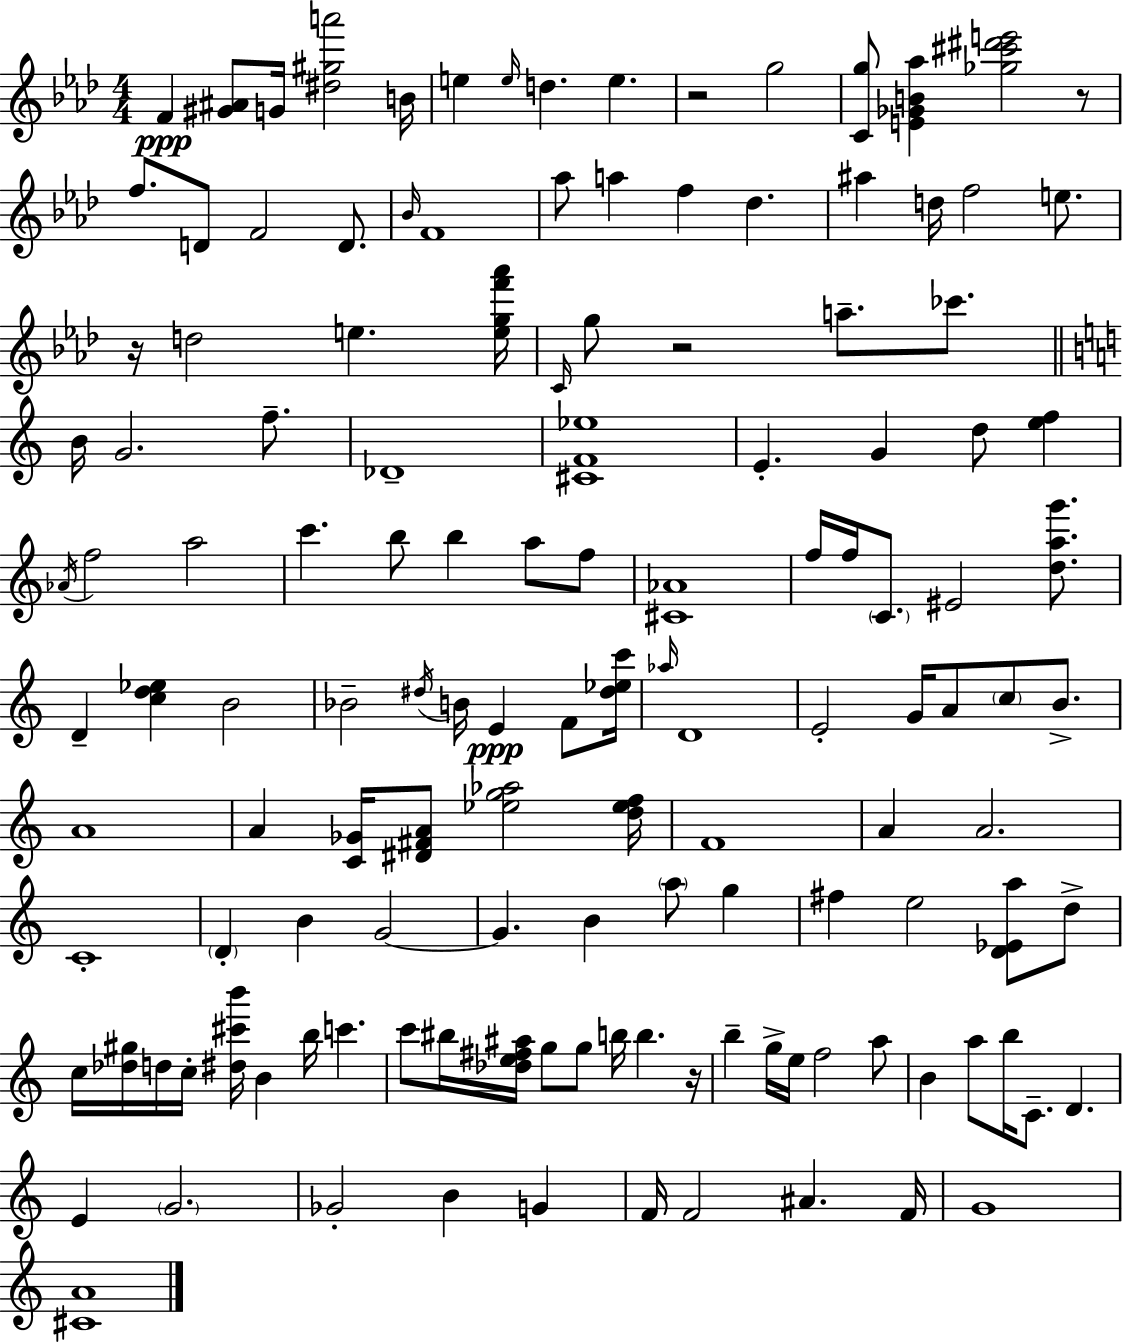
F4/q [G#4,A#4]/e G4/s [D#5,G#5,A6]/h B4/s E5/q {E5/s} D5/q. E5/q. R/h G5/h [C4,G5]/e [E4,Gb4,B4,Ab5]/q [Gb5,C#6,D#6,E6]/h R/e F5/e. D4/e F4/h D4/e. {Bb4/s} F4/w Ab5/e A5/q F5/q Db5/q. A#5/q D5/s F5/h E5/e. R/s D5/h E5/q. [E5,G5,F6,Ab6]/s {C4/s} G5/e R/h A5/e. Cb6/e. B4/s G4/h. F5/e. Db4/w [C#4,F4,Eb5]/w E4/q. G4/q D5/e [E5,F5]/q {Ab4/s} F5/h A5/h C6/q. B5/e B5/q A5/e F5/e [C#4,Ab4]/w F5/s F5/s C4/e. E#4/h [D5,A5,G6]/e. D4/q [C5,D5,Eb5]/q B4/h Bb4/h {D#5/s} B4/s E4/q F4/e [D#5,Eb5,C6]/s {Ab5/s} D4/w E4/h G4/s A4/e C5/e B4/e. A4/w A4/q [C4,Gb4]/s [D#4,F#4,A4]/e [Eb5,G5,Ab5]/h [D5,Eb5,F5]/s F4/w A4/q A4/h. C4/w D4/q B4/q G4/h G4/q. B4/q A5/e G5/q F#5/q E5/h [D4,Eb4,A5]/e D5/e C5/s [Db5,G#5]/s D5/s C5/s [D#5,C#6,B6]/s B4/q B5/s C6/q. C6/e B#5/s [Db5,E5,F#5,A#5]/s G5/e G5/e B5/s B5/q. R/s B5/q G5/s E5/s F5/h A5/e B4/q A5/e B5/s C4/e. D4/q. E4/q G4/h. Gb4/h B4/q G4/q F4/s F4/h A#4/q. F4/s G4/w [C#4,A4]/w